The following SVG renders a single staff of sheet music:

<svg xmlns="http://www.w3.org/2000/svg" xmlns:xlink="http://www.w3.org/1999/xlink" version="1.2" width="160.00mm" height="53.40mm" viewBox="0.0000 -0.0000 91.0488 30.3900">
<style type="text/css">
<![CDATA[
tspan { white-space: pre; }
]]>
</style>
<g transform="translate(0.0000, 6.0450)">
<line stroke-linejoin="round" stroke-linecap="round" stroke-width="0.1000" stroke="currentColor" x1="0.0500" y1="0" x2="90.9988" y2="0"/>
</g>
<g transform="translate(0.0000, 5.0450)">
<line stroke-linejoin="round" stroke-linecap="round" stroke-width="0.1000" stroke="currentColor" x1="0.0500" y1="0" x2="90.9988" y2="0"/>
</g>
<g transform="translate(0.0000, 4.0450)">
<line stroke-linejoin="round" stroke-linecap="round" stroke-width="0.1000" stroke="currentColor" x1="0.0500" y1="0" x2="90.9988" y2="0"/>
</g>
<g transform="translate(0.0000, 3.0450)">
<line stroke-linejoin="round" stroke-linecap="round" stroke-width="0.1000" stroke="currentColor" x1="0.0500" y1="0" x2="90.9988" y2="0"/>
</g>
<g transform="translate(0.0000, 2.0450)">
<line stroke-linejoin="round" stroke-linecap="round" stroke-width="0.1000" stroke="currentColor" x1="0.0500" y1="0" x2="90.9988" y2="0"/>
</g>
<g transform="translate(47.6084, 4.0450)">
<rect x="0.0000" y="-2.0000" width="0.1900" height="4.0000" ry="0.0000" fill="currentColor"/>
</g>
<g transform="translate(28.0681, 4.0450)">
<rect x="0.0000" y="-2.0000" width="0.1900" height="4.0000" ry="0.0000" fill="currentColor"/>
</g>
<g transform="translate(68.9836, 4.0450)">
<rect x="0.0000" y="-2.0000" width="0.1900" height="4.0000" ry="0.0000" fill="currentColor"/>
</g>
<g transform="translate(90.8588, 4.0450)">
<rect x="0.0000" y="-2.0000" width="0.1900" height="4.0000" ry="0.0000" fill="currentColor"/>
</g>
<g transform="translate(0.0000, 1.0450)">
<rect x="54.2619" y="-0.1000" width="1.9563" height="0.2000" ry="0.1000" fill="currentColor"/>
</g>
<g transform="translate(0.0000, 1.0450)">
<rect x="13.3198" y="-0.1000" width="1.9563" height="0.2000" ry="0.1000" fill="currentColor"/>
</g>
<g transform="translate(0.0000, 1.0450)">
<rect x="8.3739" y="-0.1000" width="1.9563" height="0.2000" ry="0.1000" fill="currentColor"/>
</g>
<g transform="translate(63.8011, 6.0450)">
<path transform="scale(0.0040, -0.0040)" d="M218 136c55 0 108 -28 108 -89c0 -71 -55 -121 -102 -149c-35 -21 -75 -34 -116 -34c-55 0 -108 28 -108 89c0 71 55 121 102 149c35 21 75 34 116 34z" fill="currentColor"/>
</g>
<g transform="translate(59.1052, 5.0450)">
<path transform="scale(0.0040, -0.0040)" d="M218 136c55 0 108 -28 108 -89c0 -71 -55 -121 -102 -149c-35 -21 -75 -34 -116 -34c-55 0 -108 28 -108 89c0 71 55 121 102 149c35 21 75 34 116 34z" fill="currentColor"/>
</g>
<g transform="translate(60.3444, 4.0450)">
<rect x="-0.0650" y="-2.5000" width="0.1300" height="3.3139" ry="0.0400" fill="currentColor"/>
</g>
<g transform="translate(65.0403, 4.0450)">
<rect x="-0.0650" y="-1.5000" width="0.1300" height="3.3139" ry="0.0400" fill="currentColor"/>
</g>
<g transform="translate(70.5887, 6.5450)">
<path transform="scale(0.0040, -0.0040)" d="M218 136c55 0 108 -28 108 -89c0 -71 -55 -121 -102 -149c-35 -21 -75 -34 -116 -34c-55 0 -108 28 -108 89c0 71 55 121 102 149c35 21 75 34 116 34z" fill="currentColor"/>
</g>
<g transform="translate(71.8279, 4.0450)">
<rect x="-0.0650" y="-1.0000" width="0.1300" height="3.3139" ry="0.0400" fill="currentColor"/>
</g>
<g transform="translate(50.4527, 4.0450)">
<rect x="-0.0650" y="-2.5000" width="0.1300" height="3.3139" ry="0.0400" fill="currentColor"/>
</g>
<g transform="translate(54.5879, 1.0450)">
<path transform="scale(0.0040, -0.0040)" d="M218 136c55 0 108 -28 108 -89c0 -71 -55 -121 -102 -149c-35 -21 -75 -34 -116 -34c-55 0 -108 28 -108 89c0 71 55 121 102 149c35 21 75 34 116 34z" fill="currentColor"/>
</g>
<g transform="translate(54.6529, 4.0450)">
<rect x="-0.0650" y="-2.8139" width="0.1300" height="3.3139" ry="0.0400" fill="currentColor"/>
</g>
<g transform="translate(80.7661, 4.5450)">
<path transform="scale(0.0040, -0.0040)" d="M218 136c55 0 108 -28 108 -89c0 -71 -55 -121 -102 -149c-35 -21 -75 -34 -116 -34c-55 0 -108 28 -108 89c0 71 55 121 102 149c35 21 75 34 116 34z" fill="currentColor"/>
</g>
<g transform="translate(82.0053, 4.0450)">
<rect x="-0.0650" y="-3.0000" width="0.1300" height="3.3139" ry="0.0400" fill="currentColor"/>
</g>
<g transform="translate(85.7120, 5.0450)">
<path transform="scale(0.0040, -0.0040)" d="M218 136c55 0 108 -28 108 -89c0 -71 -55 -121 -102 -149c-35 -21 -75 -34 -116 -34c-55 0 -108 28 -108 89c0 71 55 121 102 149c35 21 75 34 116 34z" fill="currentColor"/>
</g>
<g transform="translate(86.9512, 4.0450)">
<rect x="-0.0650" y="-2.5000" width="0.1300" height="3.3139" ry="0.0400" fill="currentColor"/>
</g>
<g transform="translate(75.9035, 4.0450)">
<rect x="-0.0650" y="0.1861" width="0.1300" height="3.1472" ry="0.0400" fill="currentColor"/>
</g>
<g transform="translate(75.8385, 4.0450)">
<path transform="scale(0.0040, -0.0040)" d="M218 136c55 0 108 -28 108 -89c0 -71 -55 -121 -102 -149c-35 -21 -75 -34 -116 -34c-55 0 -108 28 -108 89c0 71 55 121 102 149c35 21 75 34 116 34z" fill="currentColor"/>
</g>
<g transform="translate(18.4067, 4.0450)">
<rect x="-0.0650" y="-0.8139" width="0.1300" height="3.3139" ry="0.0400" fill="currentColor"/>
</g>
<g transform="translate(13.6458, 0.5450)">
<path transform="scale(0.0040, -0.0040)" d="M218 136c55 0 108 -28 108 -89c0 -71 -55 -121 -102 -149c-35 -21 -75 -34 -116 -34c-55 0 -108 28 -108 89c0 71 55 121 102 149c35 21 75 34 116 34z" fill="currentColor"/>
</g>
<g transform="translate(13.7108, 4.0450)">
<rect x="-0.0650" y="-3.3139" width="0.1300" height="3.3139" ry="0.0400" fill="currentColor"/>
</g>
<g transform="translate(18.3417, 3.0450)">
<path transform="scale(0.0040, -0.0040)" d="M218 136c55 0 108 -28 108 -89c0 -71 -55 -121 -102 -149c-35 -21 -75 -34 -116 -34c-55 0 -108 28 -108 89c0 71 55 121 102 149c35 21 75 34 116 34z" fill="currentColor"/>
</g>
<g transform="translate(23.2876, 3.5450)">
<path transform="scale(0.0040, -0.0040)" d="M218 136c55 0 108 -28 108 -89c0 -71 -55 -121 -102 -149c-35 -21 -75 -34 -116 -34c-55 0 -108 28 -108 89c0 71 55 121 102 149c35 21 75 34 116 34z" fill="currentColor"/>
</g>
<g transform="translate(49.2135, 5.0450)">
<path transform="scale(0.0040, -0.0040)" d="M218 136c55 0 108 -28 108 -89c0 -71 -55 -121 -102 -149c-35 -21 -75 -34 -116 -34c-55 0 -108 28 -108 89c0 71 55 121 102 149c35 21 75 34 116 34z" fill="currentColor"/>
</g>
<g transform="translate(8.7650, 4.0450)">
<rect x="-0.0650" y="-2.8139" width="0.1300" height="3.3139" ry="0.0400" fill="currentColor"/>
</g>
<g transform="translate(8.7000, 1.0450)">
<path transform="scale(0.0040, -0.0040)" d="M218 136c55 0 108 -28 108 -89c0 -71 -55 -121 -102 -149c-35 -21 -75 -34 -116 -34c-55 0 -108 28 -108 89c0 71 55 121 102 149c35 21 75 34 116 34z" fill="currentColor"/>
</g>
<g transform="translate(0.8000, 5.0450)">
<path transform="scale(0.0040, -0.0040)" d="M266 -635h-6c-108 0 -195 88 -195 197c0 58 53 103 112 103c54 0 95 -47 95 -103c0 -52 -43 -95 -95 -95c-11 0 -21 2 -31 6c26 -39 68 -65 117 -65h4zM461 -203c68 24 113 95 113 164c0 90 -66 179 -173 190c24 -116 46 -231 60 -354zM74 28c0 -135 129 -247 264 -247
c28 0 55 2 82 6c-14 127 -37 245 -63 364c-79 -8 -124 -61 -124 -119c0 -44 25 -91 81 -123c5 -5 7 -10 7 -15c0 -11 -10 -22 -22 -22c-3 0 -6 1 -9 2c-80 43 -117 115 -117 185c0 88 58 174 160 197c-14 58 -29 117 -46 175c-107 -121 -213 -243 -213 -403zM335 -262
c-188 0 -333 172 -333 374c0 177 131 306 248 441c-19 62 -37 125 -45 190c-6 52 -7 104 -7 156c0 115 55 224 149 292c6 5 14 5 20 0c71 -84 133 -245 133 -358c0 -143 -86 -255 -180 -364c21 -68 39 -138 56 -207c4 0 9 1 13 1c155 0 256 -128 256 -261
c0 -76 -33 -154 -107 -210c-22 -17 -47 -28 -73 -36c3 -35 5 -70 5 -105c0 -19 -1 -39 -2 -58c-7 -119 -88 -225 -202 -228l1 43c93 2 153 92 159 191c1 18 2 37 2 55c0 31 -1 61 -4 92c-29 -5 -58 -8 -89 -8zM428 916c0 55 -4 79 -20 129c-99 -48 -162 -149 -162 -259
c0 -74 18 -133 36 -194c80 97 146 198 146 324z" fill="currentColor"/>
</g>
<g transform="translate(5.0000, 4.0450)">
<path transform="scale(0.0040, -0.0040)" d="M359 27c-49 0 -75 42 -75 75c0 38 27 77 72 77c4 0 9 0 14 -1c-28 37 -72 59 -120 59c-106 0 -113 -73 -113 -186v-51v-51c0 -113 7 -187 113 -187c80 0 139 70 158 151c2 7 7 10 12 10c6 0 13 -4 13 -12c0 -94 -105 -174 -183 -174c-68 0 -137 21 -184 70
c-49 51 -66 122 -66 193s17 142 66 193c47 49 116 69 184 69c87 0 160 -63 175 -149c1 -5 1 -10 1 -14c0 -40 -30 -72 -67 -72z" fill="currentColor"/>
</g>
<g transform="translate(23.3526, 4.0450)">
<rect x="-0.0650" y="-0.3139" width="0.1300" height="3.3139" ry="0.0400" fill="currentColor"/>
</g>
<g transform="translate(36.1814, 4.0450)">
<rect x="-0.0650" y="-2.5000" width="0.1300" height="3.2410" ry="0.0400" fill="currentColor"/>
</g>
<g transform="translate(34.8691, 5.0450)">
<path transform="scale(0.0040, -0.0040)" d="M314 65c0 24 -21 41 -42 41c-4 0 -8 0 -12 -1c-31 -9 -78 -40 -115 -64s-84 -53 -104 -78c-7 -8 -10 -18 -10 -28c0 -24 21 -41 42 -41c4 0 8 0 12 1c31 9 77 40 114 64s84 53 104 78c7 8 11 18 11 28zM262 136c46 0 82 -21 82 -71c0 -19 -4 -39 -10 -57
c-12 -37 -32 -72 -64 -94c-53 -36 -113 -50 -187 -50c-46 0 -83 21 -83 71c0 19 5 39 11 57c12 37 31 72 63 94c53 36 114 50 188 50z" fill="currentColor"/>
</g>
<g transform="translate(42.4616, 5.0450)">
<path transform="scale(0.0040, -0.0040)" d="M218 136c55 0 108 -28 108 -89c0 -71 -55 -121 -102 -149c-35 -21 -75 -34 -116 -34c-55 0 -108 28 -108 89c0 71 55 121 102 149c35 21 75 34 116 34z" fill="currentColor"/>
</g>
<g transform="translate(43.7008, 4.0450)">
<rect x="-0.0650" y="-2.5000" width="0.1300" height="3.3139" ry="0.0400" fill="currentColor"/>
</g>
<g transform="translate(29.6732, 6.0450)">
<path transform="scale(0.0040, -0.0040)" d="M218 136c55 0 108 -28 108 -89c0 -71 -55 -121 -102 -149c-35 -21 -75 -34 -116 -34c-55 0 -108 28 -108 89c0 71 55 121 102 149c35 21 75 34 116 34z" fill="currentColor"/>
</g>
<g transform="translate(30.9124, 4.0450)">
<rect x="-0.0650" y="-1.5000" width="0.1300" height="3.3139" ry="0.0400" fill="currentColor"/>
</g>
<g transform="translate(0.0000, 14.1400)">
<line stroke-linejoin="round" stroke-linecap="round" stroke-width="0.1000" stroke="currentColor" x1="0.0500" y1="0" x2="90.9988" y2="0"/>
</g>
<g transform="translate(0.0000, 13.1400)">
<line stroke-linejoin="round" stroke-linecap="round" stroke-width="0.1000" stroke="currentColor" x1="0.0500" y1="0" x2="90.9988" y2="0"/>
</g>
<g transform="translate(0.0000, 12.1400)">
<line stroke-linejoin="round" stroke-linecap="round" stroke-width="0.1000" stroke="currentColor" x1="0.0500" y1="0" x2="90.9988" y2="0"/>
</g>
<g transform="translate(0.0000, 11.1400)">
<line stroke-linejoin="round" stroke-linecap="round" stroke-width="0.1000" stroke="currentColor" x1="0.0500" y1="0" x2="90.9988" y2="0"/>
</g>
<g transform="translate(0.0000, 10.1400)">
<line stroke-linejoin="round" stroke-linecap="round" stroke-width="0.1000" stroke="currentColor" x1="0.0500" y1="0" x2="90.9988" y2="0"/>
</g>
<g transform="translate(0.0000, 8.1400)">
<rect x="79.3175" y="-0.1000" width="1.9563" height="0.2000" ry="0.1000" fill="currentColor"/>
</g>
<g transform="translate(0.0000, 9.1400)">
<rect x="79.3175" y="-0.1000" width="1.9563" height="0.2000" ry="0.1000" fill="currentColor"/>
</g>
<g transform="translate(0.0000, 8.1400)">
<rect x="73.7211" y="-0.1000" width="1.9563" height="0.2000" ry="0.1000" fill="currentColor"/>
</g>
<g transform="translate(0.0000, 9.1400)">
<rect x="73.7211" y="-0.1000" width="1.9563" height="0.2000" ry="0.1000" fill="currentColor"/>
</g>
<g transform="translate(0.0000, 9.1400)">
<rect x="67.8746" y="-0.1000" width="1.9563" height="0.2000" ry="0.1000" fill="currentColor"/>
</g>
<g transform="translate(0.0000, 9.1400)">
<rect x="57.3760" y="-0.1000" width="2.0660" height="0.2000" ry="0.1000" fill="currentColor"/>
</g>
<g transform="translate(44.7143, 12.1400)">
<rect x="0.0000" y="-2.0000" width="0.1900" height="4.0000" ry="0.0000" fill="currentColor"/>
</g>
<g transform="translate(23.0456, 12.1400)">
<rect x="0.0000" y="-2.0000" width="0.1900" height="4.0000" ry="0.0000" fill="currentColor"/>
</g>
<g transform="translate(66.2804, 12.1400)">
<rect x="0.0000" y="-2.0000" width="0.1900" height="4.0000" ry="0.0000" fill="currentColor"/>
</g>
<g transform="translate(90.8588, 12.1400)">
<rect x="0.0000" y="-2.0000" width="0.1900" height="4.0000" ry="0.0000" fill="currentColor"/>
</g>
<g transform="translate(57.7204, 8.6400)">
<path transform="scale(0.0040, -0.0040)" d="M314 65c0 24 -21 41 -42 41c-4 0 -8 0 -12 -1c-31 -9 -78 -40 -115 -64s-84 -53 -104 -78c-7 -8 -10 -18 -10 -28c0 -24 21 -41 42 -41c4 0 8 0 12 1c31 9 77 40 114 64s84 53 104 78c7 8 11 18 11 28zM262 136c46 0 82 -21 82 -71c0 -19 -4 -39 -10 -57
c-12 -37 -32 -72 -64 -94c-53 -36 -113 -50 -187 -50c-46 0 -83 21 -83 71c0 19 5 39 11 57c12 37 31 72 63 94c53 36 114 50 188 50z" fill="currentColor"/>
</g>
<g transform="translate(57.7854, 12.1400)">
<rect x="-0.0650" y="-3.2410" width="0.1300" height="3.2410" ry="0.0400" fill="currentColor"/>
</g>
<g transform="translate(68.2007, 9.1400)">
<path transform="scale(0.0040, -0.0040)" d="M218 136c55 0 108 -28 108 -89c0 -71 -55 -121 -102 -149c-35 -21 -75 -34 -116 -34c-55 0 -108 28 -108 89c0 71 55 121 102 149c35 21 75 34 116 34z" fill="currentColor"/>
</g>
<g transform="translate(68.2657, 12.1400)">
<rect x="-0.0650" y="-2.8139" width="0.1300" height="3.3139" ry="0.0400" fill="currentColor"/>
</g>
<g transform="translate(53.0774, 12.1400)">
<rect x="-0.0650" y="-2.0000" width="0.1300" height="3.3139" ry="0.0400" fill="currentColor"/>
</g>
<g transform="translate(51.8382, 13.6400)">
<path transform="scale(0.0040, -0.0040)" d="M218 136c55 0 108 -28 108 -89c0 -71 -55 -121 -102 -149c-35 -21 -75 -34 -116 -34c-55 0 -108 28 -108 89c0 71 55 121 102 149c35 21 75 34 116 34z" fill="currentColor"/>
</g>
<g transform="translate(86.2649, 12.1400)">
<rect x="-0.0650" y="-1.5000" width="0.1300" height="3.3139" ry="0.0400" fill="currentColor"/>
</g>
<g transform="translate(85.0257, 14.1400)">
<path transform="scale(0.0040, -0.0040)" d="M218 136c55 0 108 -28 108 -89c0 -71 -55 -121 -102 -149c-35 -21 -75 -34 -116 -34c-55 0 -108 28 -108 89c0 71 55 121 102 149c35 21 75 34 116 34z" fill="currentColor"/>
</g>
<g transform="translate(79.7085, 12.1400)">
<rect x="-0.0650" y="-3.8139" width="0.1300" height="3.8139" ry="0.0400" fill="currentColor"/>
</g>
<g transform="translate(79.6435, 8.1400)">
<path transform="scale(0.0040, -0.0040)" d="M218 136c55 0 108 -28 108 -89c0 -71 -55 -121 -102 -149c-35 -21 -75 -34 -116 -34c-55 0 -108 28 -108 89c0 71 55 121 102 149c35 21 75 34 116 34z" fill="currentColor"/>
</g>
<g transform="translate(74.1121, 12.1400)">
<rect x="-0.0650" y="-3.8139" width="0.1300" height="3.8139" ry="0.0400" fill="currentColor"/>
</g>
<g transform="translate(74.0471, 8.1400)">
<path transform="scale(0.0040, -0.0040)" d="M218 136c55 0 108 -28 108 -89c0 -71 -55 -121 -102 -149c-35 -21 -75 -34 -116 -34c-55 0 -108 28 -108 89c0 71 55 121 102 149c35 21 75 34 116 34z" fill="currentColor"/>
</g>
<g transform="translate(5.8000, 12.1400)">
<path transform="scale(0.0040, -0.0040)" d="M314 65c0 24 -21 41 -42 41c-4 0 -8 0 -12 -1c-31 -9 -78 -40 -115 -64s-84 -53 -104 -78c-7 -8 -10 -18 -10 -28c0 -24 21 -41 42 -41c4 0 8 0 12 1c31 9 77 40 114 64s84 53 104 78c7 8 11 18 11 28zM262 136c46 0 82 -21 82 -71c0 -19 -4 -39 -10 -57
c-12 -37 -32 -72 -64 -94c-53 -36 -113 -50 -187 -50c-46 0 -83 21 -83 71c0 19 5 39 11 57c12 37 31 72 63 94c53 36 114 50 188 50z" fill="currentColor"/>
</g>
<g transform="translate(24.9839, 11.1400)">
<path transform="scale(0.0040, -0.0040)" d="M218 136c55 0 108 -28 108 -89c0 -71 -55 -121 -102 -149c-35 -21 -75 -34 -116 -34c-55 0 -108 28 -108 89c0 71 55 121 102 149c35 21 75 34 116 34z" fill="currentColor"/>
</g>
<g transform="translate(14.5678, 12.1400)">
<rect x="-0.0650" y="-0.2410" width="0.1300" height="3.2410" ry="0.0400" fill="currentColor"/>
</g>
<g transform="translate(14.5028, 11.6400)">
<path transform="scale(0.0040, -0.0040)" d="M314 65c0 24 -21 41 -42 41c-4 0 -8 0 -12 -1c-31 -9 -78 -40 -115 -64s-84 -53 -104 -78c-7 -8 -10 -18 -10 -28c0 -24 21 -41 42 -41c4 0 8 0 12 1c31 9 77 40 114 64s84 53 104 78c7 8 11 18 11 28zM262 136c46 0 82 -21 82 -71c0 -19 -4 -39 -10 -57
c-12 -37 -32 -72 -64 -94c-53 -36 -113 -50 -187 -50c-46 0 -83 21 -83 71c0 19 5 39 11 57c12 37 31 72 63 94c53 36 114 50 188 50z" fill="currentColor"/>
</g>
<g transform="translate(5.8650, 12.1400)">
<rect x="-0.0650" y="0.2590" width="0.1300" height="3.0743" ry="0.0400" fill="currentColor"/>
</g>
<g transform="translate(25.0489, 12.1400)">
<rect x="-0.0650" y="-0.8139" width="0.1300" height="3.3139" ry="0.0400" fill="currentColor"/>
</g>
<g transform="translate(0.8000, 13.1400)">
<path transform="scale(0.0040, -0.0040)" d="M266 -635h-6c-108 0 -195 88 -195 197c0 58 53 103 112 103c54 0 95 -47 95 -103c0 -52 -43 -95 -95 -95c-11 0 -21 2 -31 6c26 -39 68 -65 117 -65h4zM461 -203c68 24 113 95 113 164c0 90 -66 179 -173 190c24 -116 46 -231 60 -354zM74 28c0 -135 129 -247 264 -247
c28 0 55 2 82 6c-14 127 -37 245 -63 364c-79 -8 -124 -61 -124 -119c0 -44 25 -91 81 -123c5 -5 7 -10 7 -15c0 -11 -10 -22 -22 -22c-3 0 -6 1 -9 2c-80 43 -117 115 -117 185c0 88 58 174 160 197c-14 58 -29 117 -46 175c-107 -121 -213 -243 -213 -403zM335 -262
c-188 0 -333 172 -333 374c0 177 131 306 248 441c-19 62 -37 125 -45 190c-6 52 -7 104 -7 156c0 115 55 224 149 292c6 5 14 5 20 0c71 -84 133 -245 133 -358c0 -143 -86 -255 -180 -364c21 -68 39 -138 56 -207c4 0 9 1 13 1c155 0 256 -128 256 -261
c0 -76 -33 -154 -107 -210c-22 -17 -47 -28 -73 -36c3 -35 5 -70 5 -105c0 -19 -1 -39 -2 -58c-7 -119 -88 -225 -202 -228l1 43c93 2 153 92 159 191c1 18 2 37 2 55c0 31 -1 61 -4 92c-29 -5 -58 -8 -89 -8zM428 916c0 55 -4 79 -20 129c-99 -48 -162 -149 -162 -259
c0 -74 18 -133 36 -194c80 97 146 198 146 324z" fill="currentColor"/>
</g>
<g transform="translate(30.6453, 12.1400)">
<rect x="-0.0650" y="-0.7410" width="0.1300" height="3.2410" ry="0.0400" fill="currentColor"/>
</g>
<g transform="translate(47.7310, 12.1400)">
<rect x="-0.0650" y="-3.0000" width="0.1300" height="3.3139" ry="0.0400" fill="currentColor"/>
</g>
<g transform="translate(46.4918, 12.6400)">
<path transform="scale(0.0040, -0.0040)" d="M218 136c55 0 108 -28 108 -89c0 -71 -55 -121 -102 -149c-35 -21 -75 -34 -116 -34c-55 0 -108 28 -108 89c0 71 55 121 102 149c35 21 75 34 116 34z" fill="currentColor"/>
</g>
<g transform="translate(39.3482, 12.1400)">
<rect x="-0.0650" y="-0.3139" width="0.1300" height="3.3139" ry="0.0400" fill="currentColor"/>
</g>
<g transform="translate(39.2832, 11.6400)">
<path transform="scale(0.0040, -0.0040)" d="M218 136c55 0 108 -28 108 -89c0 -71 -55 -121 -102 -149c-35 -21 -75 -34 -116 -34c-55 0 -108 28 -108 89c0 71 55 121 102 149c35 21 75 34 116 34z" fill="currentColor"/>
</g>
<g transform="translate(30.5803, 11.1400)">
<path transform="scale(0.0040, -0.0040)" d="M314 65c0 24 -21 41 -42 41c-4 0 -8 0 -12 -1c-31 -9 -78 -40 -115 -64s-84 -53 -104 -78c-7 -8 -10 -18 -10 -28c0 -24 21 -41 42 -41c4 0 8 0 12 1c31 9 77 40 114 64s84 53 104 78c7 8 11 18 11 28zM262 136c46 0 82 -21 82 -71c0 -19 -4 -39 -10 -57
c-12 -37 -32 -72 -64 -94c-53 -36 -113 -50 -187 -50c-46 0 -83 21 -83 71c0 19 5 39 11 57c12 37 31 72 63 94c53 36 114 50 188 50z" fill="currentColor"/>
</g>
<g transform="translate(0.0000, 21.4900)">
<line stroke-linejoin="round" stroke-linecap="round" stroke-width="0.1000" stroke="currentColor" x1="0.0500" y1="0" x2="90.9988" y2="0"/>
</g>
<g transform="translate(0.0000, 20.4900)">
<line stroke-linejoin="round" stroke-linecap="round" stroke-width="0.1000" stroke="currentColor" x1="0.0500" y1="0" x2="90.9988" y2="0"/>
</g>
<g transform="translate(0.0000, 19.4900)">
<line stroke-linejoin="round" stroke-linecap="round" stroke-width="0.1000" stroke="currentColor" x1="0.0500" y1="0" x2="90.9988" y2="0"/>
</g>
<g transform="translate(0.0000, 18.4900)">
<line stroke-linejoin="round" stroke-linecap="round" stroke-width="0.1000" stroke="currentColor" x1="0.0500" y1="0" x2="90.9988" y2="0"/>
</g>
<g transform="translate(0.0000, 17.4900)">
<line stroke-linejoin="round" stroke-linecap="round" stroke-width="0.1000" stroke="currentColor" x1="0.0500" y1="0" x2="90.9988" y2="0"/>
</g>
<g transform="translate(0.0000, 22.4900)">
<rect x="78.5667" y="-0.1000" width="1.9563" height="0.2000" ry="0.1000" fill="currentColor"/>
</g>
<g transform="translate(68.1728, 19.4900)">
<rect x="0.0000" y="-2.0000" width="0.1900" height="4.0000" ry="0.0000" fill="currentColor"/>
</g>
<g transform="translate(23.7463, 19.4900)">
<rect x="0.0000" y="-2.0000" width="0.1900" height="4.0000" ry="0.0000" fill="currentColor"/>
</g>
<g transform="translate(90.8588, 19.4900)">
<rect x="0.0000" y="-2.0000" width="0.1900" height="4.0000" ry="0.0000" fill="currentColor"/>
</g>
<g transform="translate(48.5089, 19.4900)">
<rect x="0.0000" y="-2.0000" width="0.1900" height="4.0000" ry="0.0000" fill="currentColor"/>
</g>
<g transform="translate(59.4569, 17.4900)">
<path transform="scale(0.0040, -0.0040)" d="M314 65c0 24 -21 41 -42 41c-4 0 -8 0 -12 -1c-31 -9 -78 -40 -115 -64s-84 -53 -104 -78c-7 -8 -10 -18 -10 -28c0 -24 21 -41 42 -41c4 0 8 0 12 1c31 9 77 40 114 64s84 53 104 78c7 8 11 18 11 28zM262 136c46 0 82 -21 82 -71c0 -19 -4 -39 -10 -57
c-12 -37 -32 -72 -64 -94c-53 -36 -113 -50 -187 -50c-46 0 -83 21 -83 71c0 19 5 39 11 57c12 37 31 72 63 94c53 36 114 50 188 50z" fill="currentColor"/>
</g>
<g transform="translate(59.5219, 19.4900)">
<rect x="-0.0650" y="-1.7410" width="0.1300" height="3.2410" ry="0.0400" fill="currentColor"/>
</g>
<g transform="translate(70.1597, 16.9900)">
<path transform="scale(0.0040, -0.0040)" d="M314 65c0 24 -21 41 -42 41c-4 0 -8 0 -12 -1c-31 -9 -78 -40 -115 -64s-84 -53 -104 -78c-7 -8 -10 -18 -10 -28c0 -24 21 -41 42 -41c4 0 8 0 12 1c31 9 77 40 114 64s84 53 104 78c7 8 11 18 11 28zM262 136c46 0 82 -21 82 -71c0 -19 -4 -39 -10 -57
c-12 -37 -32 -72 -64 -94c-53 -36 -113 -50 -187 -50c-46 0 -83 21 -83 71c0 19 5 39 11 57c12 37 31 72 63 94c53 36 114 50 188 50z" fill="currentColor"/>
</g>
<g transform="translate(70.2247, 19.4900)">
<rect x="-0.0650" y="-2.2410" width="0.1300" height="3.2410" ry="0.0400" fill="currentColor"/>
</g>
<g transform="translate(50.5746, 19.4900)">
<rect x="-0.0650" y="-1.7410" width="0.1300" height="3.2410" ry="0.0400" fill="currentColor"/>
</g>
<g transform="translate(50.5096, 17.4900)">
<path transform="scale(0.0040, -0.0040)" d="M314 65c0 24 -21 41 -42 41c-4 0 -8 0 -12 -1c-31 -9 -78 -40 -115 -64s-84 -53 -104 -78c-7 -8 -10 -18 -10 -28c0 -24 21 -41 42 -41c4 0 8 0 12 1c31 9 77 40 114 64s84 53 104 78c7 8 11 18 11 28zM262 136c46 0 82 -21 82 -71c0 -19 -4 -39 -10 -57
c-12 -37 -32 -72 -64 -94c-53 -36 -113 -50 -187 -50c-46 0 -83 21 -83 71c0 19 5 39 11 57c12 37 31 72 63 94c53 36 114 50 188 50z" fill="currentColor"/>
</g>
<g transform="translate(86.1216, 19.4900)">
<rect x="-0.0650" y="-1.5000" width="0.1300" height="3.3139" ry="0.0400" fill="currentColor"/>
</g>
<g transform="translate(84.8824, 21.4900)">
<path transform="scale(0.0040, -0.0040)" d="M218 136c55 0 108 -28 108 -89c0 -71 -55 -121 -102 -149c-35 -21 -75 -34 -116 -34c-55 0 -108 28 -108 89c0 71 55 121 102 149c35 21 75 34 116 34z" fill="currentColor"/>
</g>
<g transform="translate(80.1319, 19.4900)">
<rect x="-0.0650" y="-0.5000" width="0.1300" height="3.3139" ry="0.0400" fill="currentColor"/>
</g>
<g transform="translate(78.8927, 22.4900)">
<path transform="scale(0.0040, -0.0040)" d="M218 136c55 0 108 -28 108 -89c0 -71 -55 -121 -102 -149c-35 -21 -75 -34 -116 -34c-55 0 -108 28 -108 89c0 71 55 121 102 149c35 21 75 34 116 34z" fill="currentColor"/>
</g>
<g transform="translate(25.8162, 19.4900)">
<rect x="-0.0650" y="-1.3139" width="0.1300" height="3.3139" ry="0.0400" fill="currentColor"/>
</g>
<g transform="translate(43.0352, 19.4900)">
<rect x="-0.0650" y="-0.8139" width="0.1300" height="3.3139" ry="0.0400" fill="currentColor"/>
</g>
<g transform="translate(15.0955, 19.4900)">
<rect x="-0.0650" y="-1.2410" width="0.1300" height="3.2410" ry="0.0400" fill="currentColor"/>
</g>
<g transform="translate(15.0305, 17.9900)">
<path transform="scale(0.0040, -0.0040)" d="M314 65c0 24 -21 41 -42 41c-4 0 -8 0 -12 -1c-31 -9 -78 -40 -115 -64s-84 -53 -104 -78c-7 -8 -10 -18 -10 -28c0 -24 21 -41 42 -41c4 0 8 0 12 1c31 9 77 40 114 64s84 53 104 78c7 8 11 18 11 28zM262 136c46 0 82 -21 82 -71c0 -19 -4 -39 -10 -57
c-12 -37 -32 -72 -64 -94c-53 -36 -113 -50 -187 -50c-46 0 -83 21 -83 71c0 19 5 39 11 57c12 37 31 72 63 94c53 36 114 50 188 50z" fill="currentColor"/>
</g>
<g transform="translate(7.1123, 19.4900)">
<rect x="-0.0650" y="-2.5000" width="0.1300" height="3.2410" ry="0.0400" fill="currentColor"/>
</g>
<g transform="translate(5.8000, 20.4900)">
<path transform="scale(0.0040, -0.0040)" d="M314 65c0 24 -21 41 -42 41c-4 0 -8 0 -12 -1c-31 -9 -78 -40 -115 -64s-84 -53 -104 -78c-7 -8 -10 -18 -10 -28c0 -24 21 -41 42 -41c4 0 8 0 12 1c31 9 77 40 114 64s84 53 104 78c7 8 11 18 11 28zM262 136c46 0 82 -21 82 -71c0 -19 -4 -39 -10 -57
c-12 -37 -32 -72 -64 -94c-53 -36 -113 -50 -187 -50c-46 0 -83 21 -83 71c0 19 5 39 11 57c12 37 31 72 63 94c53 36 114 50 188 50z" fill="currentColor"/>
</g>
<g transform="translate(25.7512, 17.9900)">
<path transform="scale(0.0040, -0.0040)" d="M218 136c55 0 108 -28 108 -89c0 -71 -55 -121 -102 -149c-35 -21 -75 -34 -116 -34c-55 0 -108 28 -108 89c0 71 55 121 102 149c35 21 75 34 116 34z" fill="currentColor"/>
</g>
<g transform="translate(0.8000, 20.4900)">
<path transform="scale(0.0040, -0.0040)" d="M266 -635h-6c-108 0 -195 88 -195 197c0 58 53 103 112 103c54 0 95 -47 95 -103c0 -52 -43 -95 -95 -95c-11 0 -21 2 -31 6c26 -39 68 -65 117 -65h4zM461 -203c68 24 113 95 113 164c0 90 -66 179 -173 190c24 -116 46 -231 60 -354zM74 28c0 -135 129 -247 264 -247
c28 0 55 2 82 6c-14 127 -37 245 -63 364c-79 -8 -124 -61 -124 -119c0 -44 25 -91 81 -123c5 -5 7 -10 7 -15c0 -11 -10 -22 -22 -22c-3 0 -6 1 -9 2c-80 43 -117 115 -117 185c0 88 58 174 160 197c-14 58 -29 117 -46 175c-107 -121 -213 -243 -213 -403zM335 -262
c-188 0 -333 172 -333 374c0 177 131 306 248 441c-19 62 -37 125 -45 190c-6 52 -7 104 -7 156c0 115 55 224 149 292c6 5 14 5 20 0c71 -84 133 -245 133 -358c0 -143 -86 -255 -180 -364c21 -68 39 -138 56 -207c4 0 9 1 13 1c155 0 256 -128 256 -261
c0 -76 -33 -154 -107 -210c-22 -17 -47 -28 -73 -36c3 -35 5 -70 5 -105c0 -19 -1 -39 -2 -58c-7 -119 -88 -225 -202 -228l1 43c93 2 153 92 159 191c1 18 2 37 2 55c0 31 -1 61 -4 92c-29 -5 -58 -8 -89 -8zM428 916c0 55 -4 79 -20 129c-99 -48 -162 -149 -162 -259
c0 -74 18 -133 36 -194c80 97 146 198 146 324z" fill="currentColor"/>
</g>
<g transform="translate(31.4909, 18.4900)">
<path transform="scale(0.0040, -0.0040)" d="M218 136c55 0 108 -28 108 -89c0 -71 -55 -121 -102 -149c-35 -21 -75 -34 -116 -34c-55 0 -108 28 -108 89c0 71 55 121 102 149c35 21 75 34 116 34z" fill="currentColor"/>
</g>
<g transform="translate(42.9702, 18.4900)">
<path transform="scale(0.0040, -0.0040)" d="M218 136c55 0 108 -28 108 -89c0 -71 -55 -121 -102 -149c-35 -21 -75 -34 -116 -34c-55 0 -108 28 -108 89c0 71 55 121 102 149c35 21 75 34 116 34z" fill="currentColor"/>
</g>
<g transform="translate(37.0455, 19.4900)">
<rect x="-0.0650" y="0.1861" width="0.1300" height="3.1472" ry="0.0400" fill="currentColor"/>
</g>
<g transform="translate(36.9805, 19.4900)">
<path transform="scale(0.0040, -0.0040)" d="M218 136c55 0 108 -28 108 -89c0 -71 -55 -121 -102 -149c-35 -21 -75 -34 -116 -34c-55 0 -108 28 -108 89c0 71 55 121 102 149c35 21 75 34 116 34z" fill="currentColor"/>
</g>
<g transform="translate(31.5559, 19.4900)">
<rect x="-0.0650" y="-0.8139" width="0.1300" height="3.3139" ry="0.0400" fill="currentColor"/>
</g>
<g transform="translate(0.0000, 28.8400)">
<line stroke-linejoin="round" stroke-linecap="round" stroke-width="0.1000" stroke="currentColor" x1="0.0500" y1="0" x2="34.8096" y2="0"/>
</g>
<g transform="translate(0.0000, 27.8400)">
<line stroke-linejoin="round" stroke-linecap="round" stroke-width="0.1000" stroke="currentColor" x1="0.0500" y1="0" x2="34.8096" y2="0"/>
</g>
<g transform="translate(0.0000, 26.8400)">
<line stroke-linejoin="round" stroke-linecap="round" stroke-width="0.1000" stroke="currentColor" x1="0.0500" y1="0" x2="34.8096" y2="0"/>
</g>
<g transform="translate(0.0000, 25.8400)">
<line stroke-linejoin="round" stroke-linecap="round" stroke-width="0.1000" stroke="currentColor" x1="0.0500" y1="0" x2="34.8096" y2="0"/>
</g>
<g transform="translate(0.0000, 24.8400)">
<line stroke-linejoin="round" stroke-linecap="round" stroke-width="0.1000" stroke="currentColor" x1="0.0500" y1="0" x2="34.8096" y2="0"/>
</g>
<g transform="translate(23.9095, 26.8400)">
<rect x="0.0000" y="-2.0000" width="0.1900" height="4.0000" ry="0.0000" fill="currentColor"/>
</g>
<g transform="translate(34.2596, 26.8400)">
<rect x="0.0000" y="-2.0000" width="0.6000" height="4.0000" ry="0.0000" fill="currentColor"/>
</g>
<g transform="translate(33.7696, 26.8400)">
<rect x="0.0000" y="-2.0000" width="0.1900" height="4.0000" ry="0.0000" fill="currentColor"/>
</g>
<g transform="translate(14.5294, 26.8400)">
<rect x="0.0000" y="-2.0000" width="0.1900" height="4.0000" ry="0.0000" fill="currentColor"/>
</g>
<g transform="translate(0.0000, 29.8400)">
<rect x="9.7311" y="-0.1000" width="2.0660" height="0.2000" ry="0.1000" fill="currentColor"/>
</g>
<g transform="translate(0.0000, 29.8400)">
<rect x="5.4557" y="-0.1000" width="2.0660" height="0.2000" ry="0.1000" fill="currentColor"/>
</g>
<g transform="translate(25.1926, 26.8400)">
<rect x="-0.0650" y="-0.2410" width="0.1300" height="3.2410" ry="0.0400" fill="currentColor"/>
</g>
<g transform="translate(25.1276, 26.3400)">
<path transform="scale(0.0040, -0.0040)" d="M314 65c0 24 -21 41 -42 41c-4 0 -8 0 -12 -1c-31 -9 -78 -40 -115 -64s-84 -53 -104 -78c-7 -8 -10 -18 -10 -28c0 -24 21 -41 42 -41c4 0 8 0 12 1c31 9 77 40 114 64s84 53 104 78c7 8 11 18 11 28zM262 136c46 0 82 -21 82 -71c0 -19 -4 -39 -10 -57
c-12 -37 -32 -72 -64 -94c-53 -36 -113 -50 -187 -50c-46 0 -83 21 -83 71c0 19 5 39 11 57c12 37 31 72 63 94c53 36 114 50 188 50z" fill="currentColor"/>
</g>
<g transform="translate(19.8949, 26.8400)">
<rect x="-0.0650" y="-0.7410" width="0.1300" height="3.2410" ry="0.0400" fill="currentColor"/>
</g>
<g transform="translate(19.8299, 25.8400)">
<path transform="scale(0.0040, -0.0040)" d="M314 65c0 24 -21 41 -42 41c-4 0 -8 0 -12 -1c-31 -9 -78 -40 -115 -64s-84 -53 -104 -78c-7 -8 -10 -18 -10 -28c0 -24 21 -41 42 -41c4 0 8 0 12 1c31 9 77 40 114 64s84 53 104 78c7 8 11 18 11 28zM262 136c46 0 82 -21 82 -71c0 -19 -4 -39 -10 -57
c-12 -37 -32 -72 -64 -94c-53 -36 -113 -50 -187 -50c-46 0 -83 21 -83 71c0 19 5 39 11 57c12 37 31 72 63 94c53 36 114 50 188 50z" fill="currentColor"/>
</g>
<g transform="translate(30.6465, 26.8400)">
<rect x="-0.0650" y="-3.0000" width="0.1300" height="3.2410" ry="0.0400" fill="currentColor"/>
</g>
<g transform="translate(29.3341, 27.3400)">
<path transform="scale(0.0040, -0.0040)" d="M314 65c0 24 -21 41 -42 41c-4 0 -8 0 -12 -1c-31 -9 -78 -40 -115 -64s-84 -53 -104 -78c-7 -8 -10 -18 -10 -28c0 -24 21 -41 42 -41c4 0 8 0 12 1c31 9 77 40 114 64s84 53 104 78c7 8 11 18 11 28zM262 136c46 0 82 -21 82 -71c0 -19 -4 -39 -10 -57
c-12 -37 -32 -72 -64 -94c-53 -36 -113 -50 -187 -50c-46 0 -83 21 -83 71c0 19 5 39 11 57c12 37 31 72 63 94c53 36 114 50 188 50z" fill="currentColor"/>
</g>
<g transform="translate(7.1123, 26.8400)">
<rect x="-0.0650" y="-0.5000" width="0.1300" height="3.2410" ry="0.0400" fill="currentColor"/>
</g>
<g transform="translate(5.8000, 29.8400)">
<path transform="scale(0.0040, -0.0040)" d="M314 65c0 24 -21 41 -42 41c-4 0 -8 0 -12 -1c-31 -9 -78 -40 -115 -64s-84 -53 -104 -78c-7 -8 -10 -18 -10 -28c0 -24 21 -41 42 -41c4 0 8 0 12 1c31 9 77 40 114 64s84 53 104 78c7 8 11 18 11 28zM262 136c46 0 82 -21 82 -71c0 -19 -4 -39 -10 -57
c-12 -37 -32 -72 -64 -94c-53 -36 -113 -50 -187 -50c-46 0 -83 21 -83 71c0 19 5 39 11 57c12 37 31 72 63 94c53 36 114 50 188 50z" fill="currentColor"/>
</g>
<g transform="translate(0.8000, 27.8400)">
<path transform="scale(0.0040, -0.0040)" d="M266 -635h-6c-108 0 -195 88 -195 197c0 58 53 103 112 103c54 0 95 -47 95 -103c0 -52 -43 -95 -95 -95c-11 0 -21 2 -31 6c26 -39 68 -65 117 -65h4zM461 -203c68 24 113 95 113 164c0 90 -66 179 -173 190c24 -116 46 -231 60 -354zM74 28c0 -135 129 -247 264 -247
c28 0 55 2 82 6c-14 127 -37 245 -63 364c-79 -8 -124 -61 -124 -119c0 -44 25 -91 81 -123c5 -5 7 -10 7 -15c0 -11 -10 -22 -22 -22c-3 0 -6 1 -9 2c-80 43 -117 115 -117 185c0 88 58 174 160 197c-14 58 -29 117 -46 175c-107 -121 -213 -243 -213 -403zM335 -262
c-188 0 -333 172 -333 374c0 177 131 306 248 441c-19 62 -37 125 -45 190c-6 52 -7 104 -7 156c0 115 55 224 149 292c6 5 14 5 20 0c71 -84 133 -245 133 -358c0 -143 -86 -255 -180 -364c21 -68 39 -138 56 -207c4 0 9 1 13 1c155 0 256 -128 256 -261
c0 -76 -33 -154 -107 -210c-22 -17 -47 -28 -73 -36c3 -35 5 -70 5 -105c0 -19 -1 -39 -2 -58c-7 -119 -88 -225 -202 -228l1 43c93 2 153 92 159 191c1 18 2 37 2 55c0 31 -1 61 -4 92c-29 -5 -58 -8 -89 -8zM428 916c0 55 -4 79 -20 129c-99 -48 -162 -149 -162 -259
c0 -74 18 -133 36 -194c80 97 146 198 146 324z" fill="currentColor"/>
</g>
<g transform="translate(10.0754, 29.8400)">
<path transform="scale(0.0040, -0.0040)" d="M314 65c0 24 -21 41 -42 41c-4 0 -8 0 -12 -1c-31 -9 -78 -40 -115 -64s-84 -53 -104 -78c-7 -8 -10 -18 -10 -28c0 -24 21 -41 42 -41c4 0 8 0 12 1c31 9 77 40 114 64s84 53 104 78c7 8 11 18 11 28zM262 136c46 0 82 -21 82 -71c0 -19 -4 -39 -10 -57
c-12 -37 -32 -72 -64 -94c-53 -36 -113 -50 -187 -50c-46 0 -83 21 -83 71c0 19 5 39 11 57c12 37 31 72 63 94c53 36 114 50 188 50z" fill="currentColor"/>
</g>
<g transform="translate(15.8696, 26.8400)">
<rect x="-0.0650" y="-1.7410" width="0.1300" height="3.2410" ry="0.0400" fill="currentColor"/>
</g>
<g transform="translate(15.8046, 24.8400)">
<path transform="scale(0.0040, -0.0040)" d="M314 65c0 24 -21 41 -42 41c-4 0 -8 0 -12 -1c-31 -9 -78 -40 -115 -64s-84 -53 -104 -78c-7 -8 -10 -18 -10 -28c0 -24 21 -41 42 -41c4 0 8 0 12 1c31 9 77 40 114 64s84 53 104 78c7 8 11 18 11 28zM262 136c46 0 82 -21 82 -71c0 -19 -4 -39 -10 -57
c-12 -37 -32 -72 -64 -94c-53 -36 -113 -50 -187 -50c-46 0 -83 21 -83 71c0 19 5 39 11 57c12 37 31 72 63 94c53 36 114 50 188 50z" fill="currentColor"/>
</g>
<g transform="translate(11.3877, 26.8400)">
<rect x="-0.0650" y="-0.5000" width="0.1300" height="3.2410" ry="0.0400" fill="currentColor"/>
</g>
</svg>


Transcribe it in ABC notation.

X:1
T:
M:C
L:1/8
K:C
a2 b2 d2 c2 | E2 G4 G2 | G2 a2 G2 E2 | D2 B2 A2 G2 |
B4 c4 | d2 d4 c2 | A2 F2 b4 | a2 c'2 c'2 E2 |
G4 e4 | e2 d2 B2 d2 | f4 f4 | g4 C2 E2 |
C4 C4 | f4 d4 | c4 A4 |]